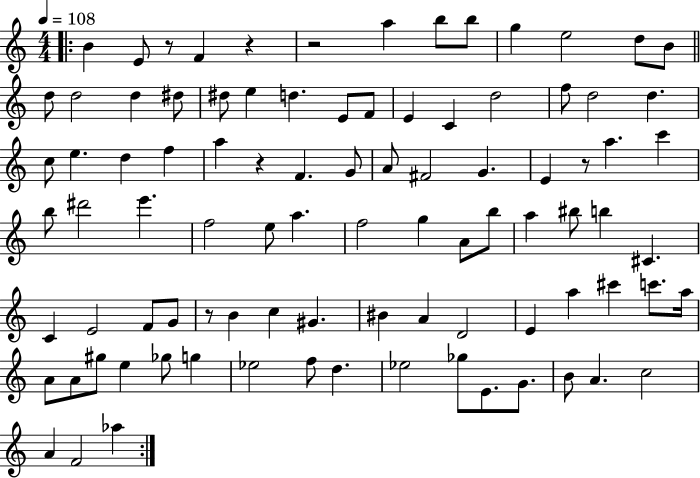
X:1
T:
M:4/4
L:1/8
Q:1/4=108
K:C
|: B2 E z F2 z2 | z4 a2 b b | g2 e4 d B ||
K:C
d d4 d2 ^d | ^d e2 =d3 E F | E2 C2 d4 | f d4 d3 |
c e3 d2 f2 | a2 z2 F3 G | A ^F4 G3 | E2 z a3 c'2 |
b ^d'4 e'3 | f4 e a3 | f4 g2 A b | a2 ^b =b2 ^C3 |
C2 E4 F G | z B2 c2 ^G3 | ^B2 A2 D4 | E2 a2 ^c'2 =c'3/2 a/2 |
A A ^g e2 _g =g2 | _e4 f d3 | _e4 _g =E3/2 =G3/2 | B A3 c4 |
A2 F4 _a2 :|